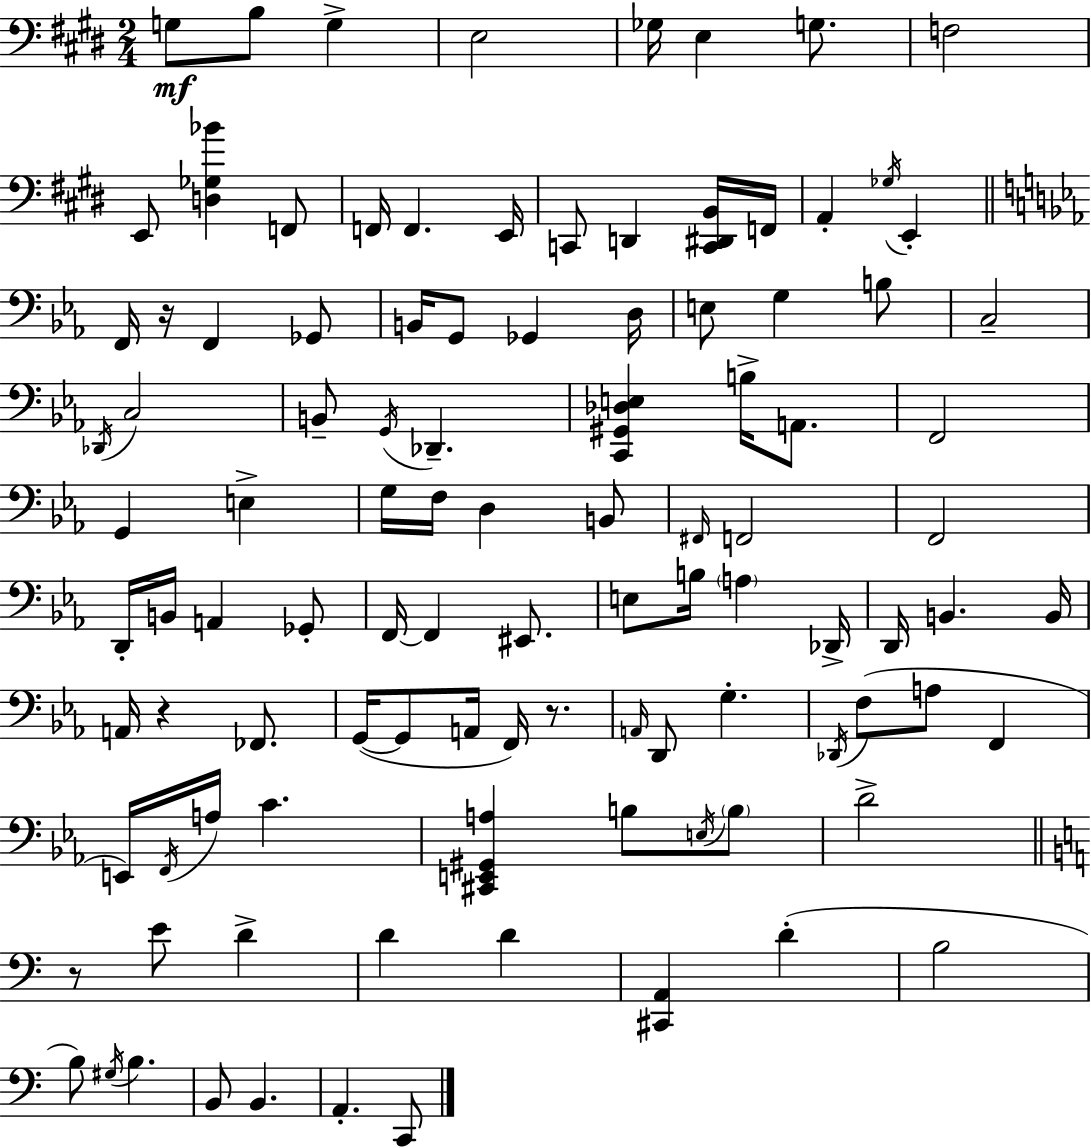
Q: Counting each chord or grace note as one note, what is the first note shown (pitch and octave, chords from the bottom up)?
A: G3